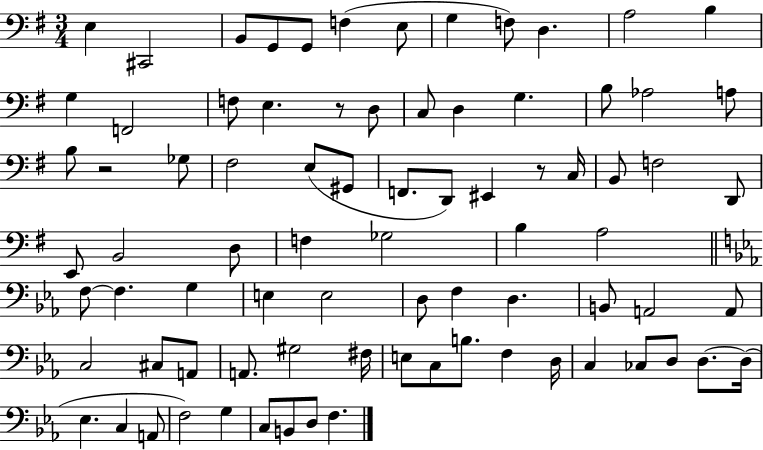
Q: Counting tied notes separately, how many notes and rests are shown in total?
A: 81